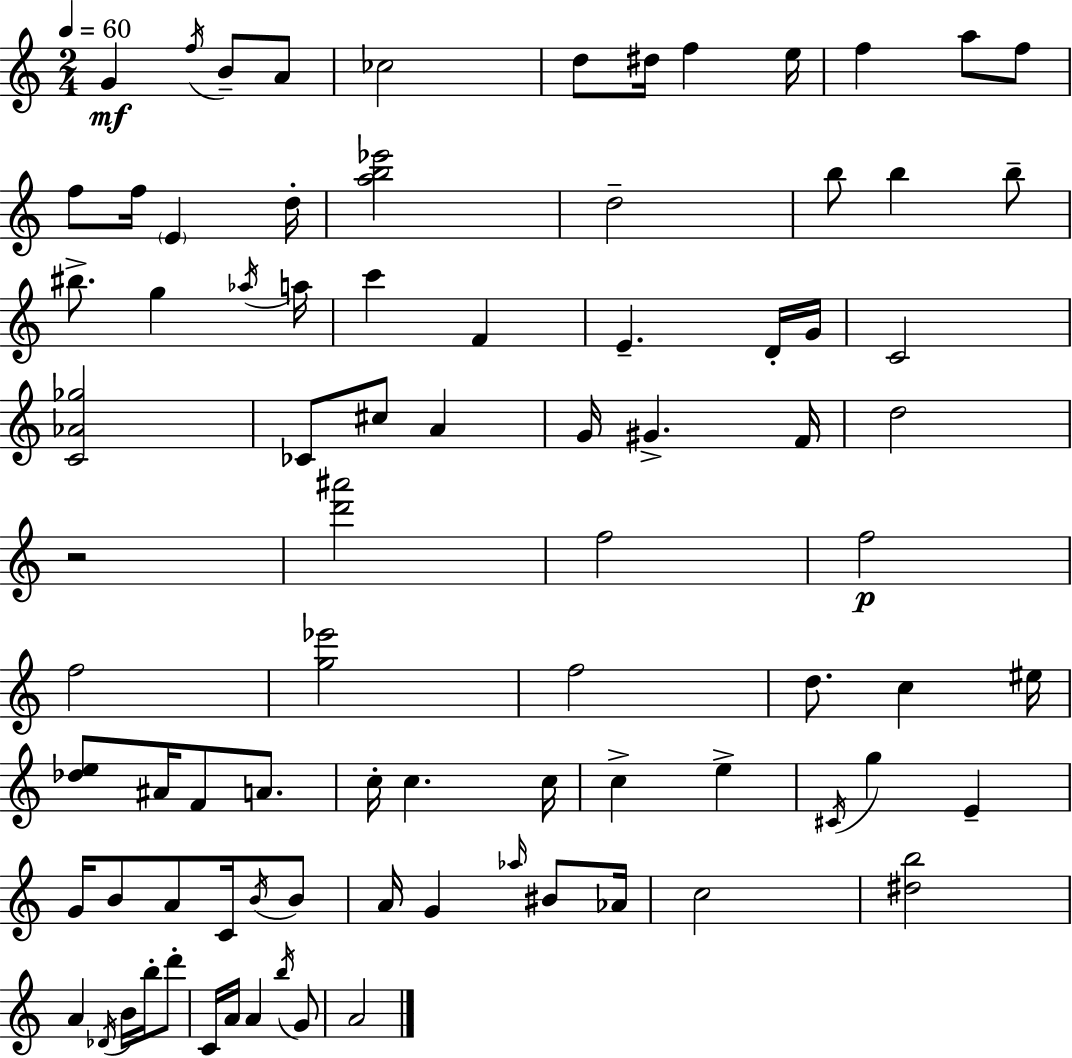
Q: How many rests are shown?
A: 1